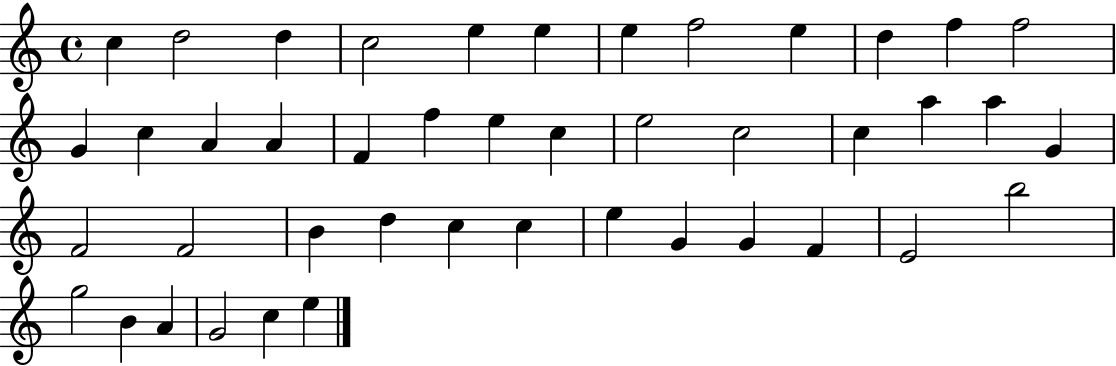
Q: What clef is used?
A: treble